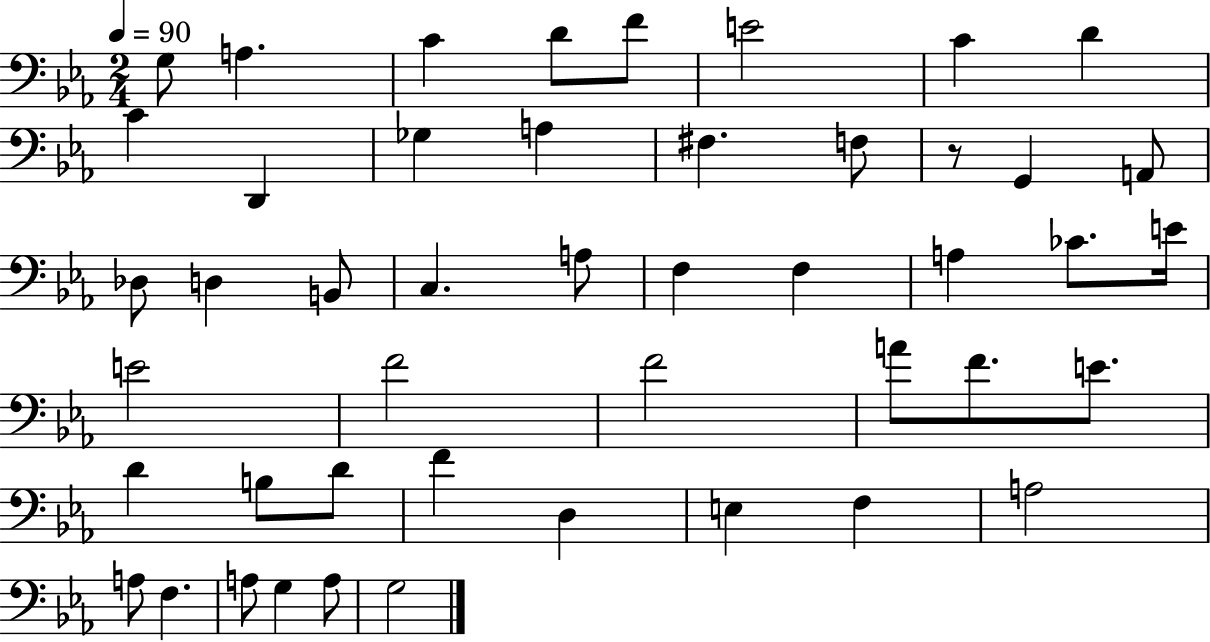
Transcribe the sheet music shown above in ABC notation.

X:1
T:
M:2/4
L:1/8
Q:1/4=90
K:Eb clef=bass
G, =A,3 | C2 D F | =E4 | C2 D2 |
C2 D,,2 | _G,2 =A,2 | ^F,3 =F, | z G,,2 =A,, |
_D, =D,2 =B,, | C,3 =A, | F,2 F,2 | =A,2 _C3/2 =E/2 |
=E4 | F4 | F4 | =A F3/2 =E3/2 |
D2 =B, D | F2 D,2 | =E,2 F,2 | =A,4 |
=A, F,3 | =A, G,2 =A, | G,4 |]